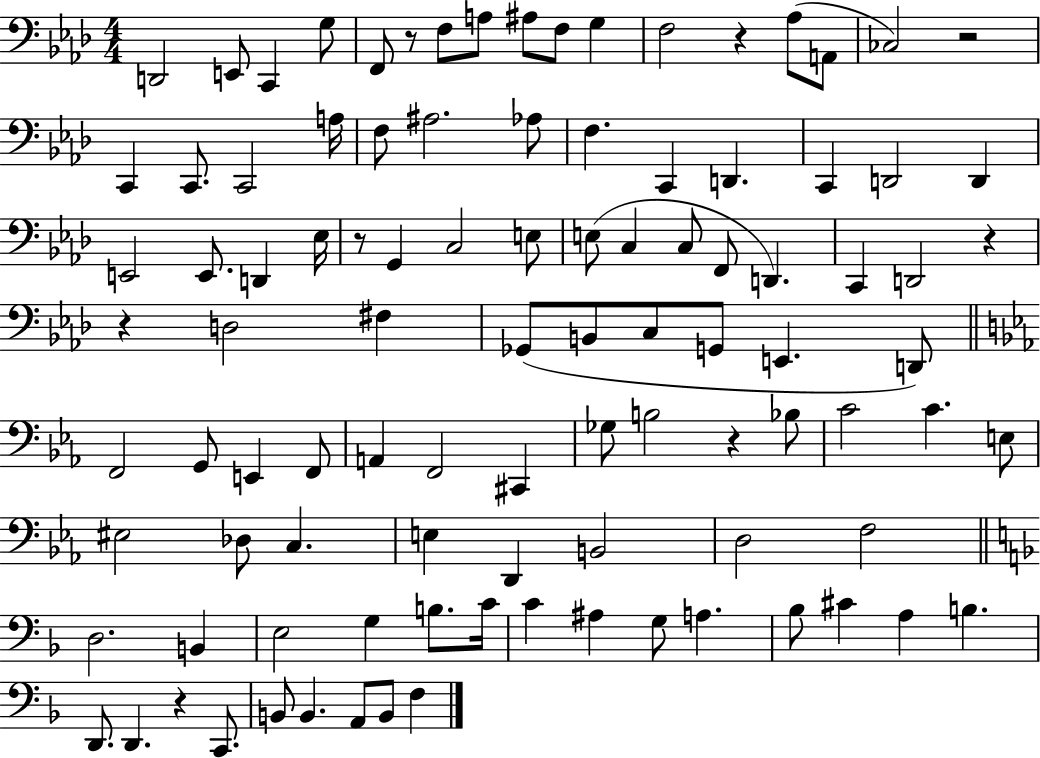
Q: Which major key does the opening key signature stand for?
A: Ab major